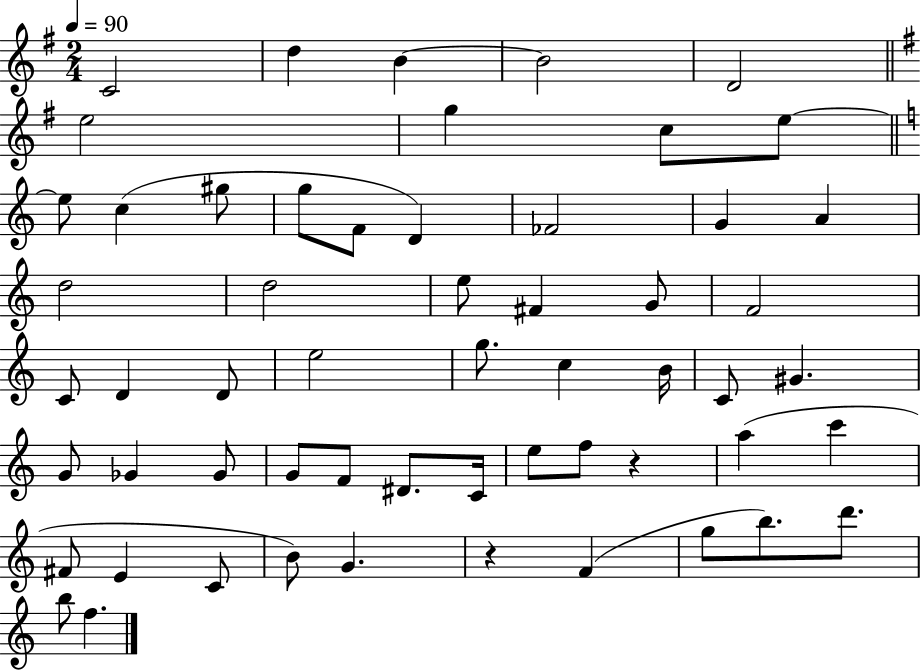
C4/h D5/q B4/q B4/h D4/h E5/h G5/q C5/e E5/e E5/e C5/q G#5/e G5/e F4/e D4/q Fb4/h G4/q A4/q D5/h D5/h E5/e F#4/q G4/e F4/h C4/e D4/q D4/e E5/h G5/e. C5/q B4/s C4/e G#4/q. G4/e Gb4/q Gb4/e G4/e F4/e D#4/e. C4/s E5/e F5/e R/q A5/q C6/q F#4/e E4/q C4/e B4/e G4/q. R/q F4/q G5/e B5/e. D6/e. B5/e F5/q.